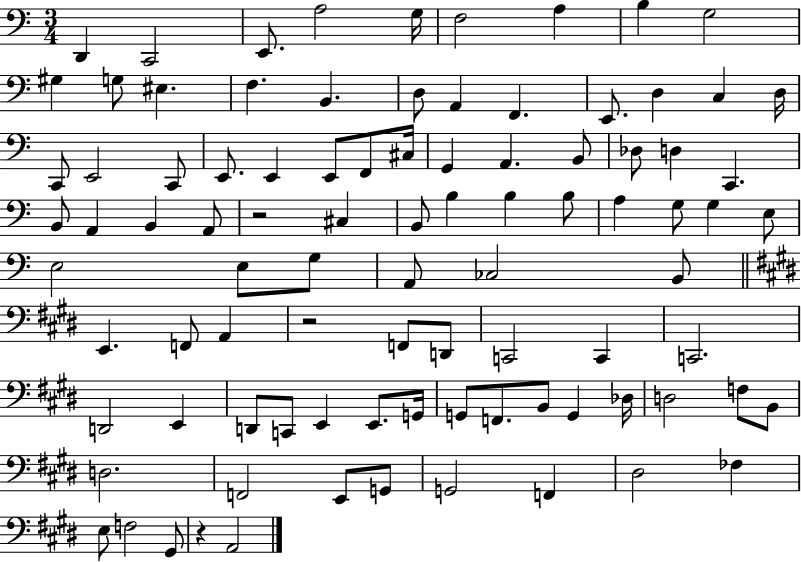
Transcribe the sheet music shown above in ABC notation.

X:1
T:
M:3/4
L:1/8
K:C clef=bass
D,,2 C,,4 | E,,3/2 A,4 G,/2 | F,4 A,2 | B,2 G,4 |
^G,2 =G, ^E,3 | F,3 B,,3 | D, A,,2 F,,3 | E,,3/2 D,2 C,2 D,/2 |
C,, E,,4 C,, | E,,3/2 E,,2 E,, F,, ^C,/2 | G,,2 A,,3 B,, | _D, =D,2 C,,3 |
B,, A,,2 B,,2 A,, | z4 ^C,2 | B,, B,2 B,2 B, | A,2 G, G,2 E, |
E,4 E, G, | A,, _C,4 B,, ||
K:E clef=bass
E,,3 =F,, A,,2 | z4 =F,, =D,, | =C,,4 =C,,2 | =C,,6 |
=D,,4 E,,2 | =D,, =C,, E,,2 E,,3/2 =G,,/2 | =G,, =F,,3/2 B,, =G,,2 _D,/2 | =D,4 =F, B,, |
=D,6 | =F,,4 E,, =G,, | =G,,4 =F,,2 | D,4 _F,2 |
E, =F,4 G,, | z2 A,,4 |]